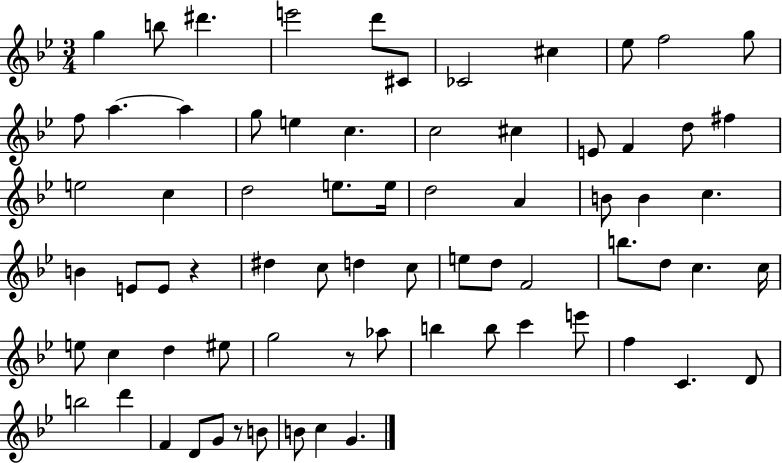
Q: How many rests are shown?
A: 3